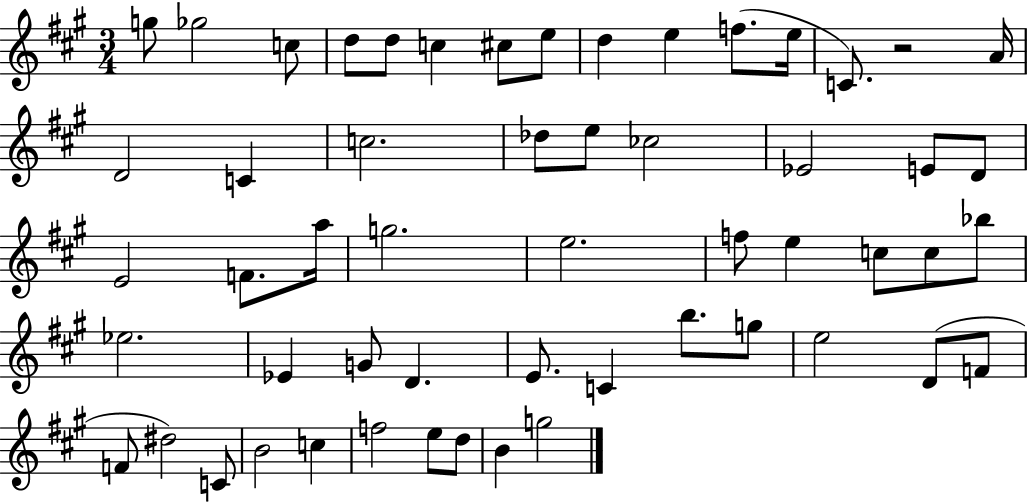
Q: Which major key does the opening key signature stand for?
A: A major